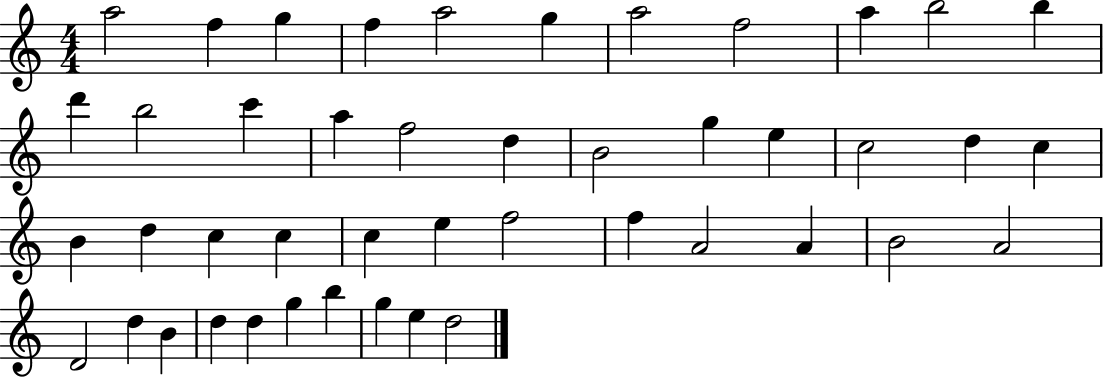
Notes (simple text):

A5/h F5/q G5/q F5/q A5/h G5/q A5/h F5/h A5/q B5/h B5/q D6/q B5/h C6/q A5/q F5/h D5/q B4/h G5/q E5/q C5/h D5/q C5/q B4/q D5/q C5/q C5/q C5/q E5/q F5/h F5/q A4/h A4/q B4/h A4/h D4/h D5/q B4/q D5/q D5/q G5/q B5/q G5/q E5/q D5/h